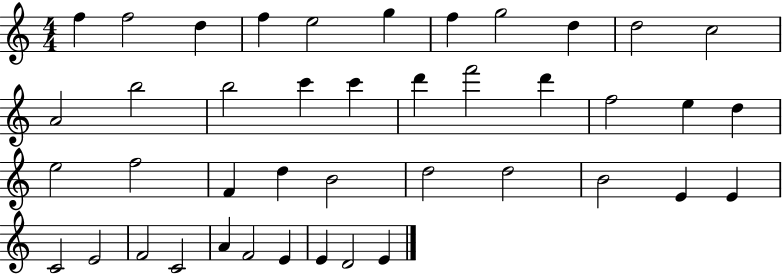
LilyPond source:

{
  \clef treble
  \numericTimeSignature
  \time 4/4
  \key c \major
  f''4 f''2 d''4 | f''4 e''2 g''4 | f''4 g''2 d''4 | d''2 c''2 | \break a'2 b''2 | b''2 c'''4 c'''4 | d'''4 f'''2 d'''4 | f''2 e''4 d''4 | \break e''2 f''2 | f'4 d''4 b'2 | d''2 d''2 | b'2 e'4 e'4 | \break c'2 e'2 | f'2 c'2 | a'4 f'2 e'4 | e'4 d'2 e'4 | \break \bar "|."
}